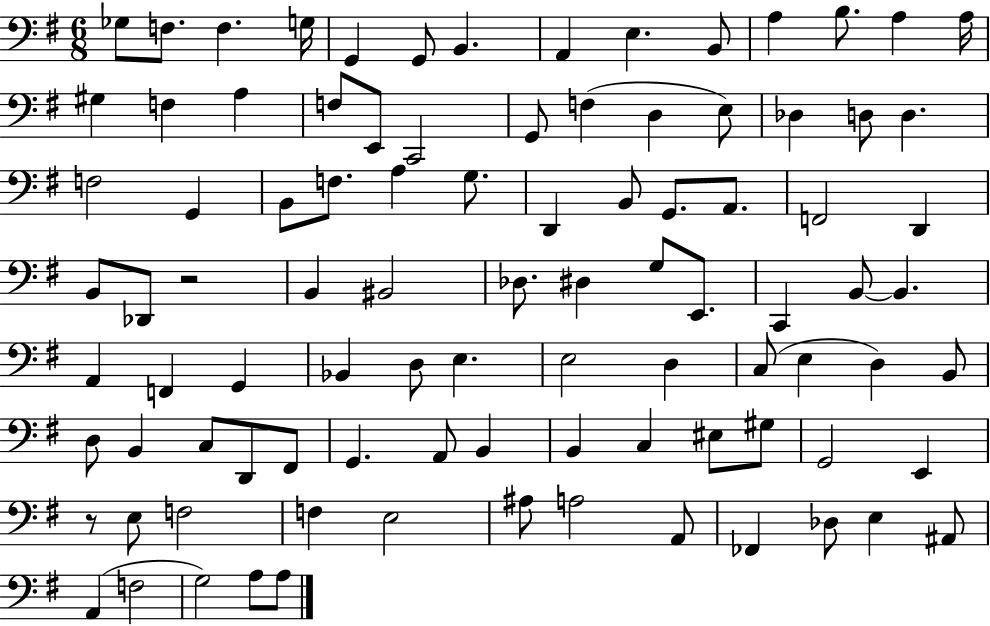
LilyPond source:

{
  \clef bass
  \numericTimeSignature
  \time 6/8
  \key g \major
  ges8 f8. f4. g16 | g,4 g,8 b,4. | a,4 e4. b,8 | a4 b8. a4 a16 | \break gis4 f4 a4 | f8 e,8 c,2 | g,8 f4( d4 e8) | des4 d8 d4. | \break f2 g,4 | b,8 f8. a4 g8. | d,4 b,8 g,8. a,8. | f,2 d,4 | \break b,8 des,8 r2 | b,4 bis,2 | des8. dis4 g8 e,8. | c,4 b,8~ b,4. | \break a,4 f,4 g,4 | bes,4 d8 e4. | e2 d4 | c8( e4 d4) b,8 | \break d8 b,4 c8 d,8 fis,8 | g,4. a,8 b,4 | b,4 c4 eis8 gis8 | g,2 e,4 | \break r8 e8 f2 | f4 e2 | ais8 a2 a,8 | fes,4 des8 e4 ais,8 | \break a,4( f2 | g2) a8 a8 | \bar "|."
}